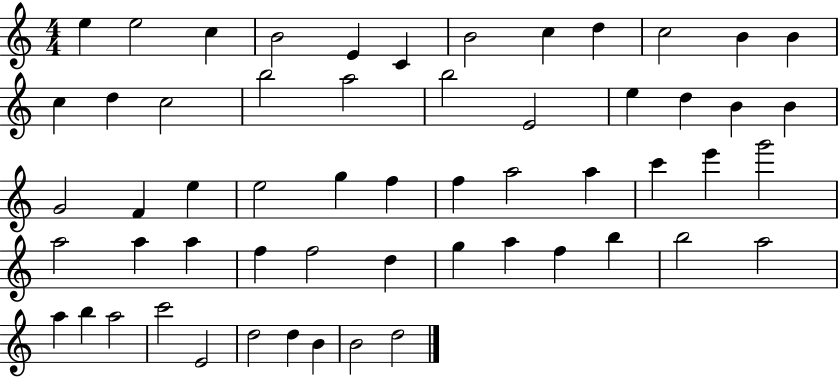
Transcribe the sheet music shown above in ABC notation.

X:1
T:
M:4/4
L:1/8
K:C
e2 e4 c2 | B4 E2 C2 | B4 c2 d2 | c4 B2 B2 |
c2 d2 c4 | b4 a4 | b4 E4 | e2 d2 B2 B2 |
G4 F2 e2 | e4 g2 f2 | f2 a4 a2 | c'2 e'2 g'4 |
a4 a2 a2 | f2 f4 d2 | g2 a2 f2 b2 | b4 a4 |
a2 b2 a4 | c'4 E4 | d4 d2 B2 | B4 d4 |]